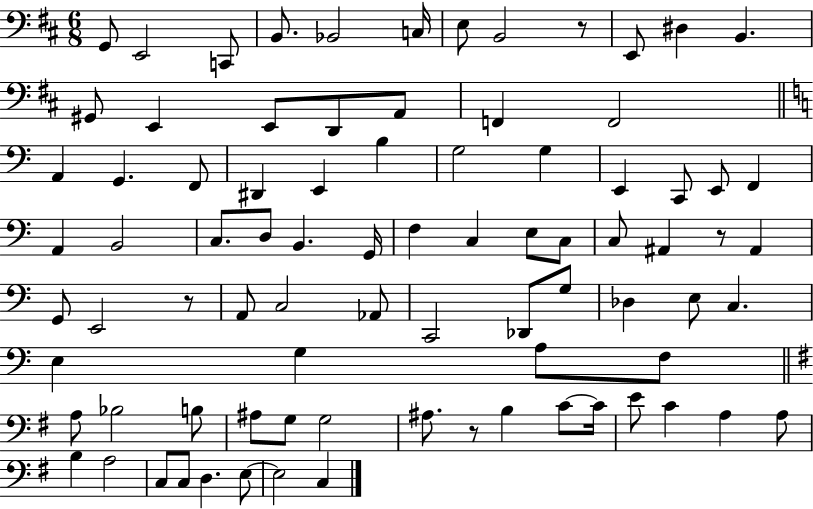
{
  \clef bass
  \numericTimeSignature
  \time 6/8
  \key d \major
  g,8 e,2 c,8 | b,8. bes,2 c16 | e8 b,2 r8 | e,8 dis4 b,4. | \break gis,8 e,4 e,8 d,8 a,8 | f,4 f,2 | \bar "||" \break \key c \major a,4 g,4. f,8 | dis,4 e,4 b4 | g2 g4 | e,4 c,8 e,8 f,4 | \break a,4 b,2 | c8. d8 b,4. g,16 | f4 c4 e8 c8 | c8 ais,4 r8 ais,4 | \break g,8 e,2 r8 | a,8 c2 aes,8 | c,2 des,8 g8 | des4 e8 c4. | \break e4 g4 a8 f8 | \bar "||" \break \key g \major a8 bes2 b8 | ais8 g8 g2 | ais8. r8 b4 c'8~ c'16 | e'8 c'4 a4 a8 | \break b4 a2 | c8 c8 d4. e8~ | e2 c4 | \bar "|."
}